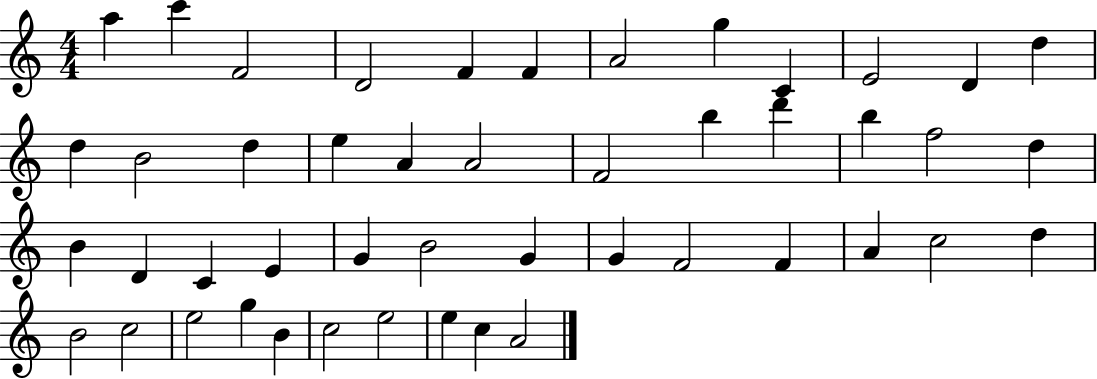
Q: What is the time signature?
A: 4/4